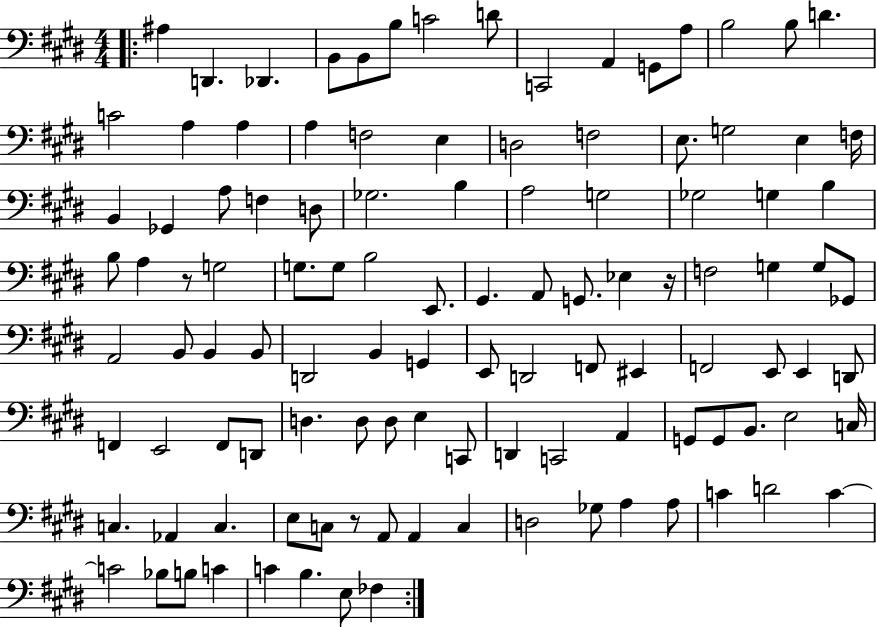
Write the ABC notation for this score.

X:1
T:
M:4/4
L:1/8
K:E clef=bass
|: ^A,2 =D,,3 _D,,3 | B,, B,, B, =C4 =D | =C,,4 A,,2 =G,, A, | B,4 B, =D3 |
=C4 A,2 A,2 | A,2 =F,4 E,2 | =D,4 =F,4 | E,3/2 =G,4 E,2 =F,/2 |
B,,2 _G,,2 A, =F,2 =D, | _G,6 B,2 | A,4 =G,4 | _G,4 =G,2 B,2 |
B, A,2 z =G,4 | =G,3/2 =G, B,4 E,,3/2 | G,,3 A,, =G,,3/2 _E,2 z/2 | =F,4 =G,2 =G, _G,, |
A,,4 B,, B,,2 B,, | =D,,4 B,,2 =G,,2 | E,, =D,,4 =F,, ^E,,2 | =F,,4 E,, E,,2 =D,, |
=F,,2 E,,4 =F,, =D,, | =D,3 =D, =D, E,2 =C,, | =D,,2 =C,,4 A,,2 | =G,, =G,, B,,3/2 E,4 =C,/2 |
=C,3 _A,,2 =C,3 | E, =C, z A,, A,,2 =C,2 | =D,4 _G, A,2 A, | =C2 =D4 =C2- |
=C4 _B, =B, =C2 | =C2 B,3 E, _F,2 :|